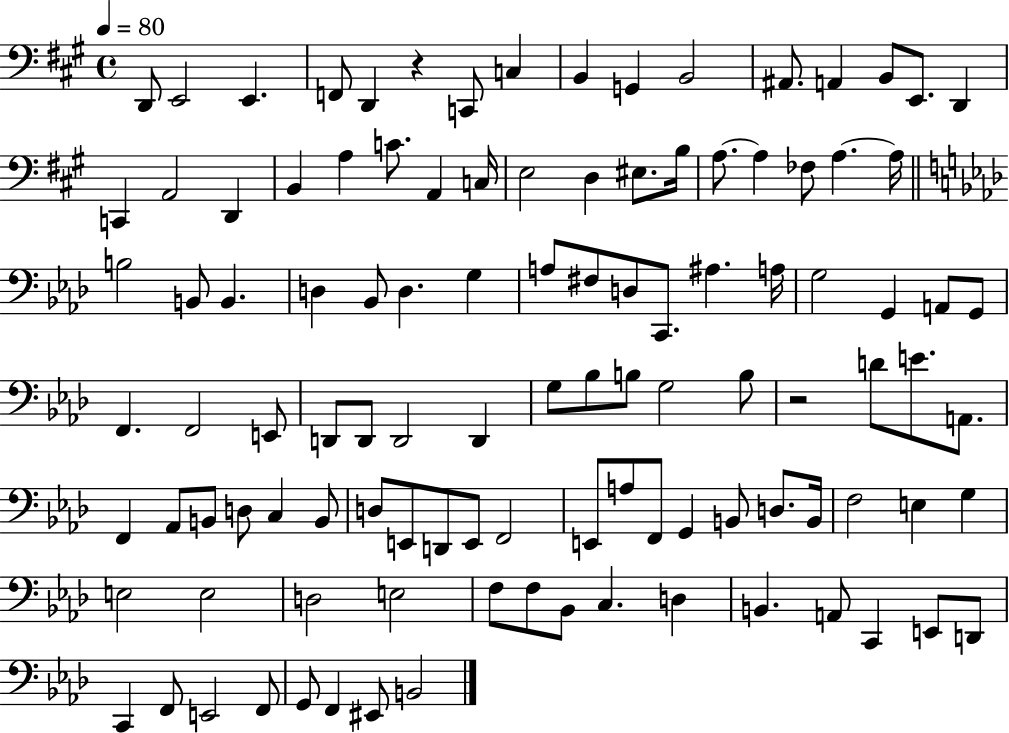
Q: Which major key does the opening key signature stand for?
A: A major